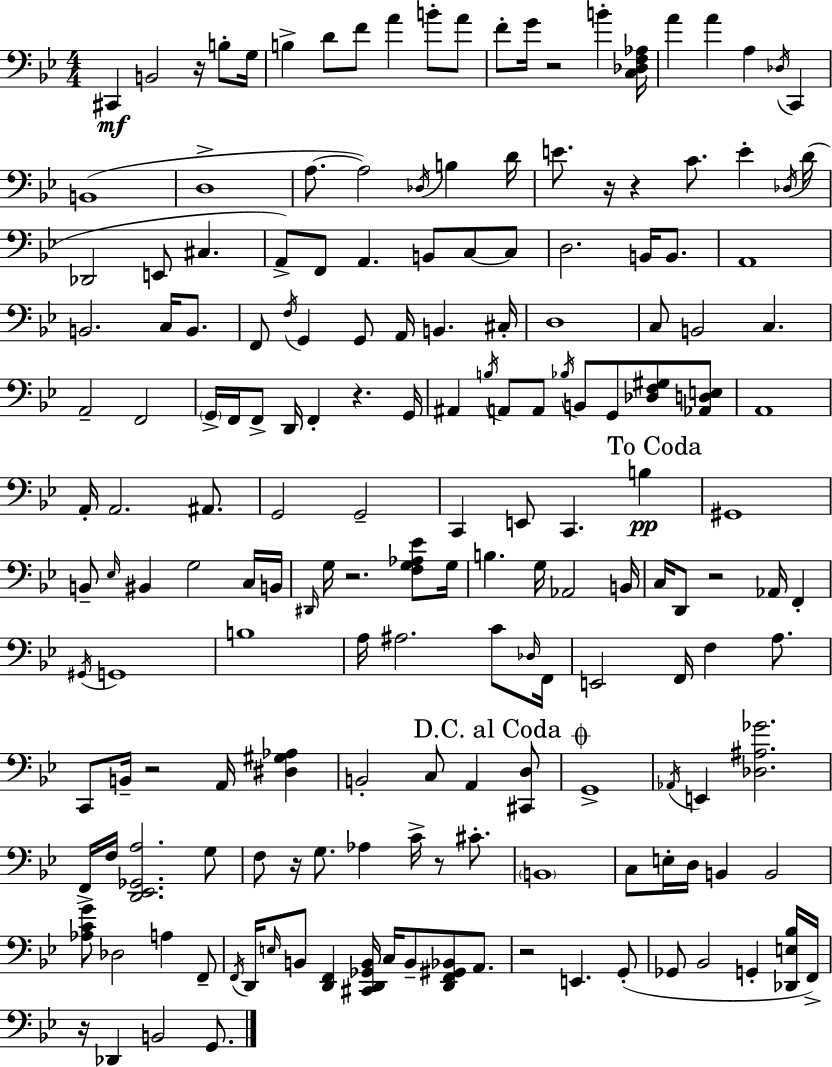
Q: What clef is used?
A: bass